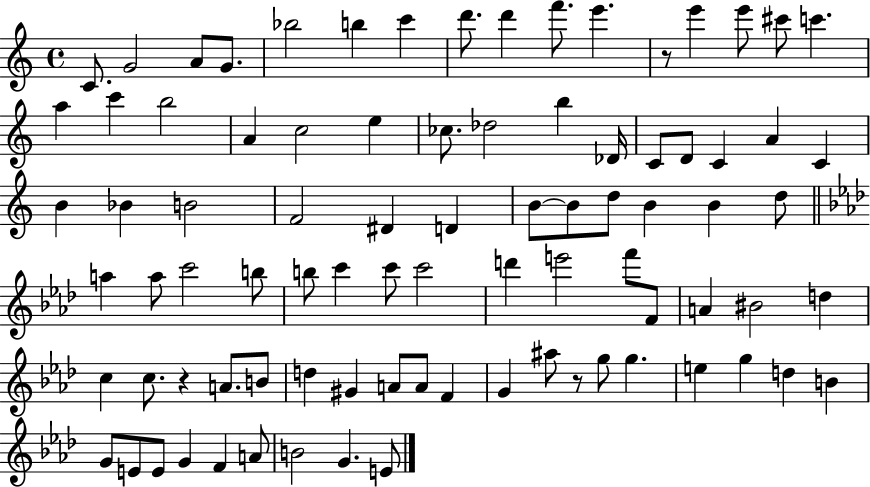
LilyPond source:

{
  \clef treble
  \time 4/4
  \defaultTimeSignature
  \key c \major
  c'8. g'2 a'8 g'8. | bes''2 b''4 c'''4 | d'''8. d'''4 f'''8. e'''4. | r8 e'''4 e'''8 cis'''8 c'''4. | \break a''4 c'''4 b''2 | a'4 c''2 e''4 | ces''8. des''2 b''4 des'16 | c'8 d'8 c'4 a'4 c'4 | \break b'4 bes'4 b'2 | f'2 dis'4 d'4 | b'8~ b'8 d''8 b'4 b'4 d''8 | \bar "||" \break \key aes \major a''4 a''8 c'''2 b''8 | b''8 c'''4 c'''8 c'''2 | d'''4 e'''2 f'''8 f'8 | a'4 bis'2 d''4 | \break c''4 c''8. r4 a'8. b'8 | d''4 gis'4 a'8 a'8 f'4 | g'4 ais''8 r8 g''8 g''4. | e''4 g''4 d''4 b'4 | \break g'8 e'8 e'8 g'4 f'4 a'8 | b'2 g'4. e'8 | \bar "|."
}